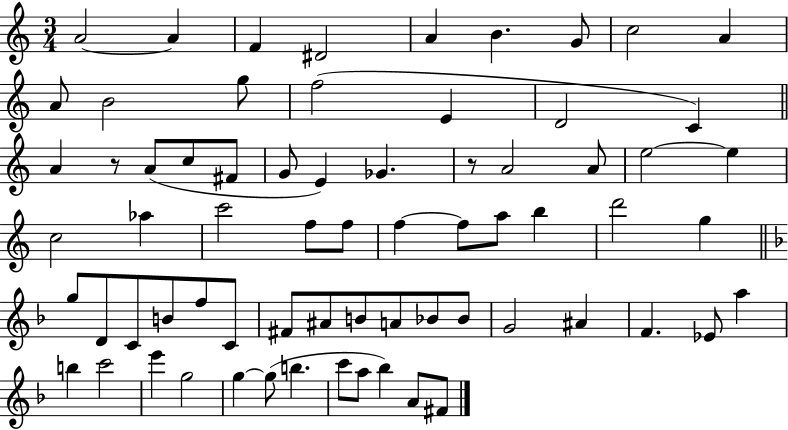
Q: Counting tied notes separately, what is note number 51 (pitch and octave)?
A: G4